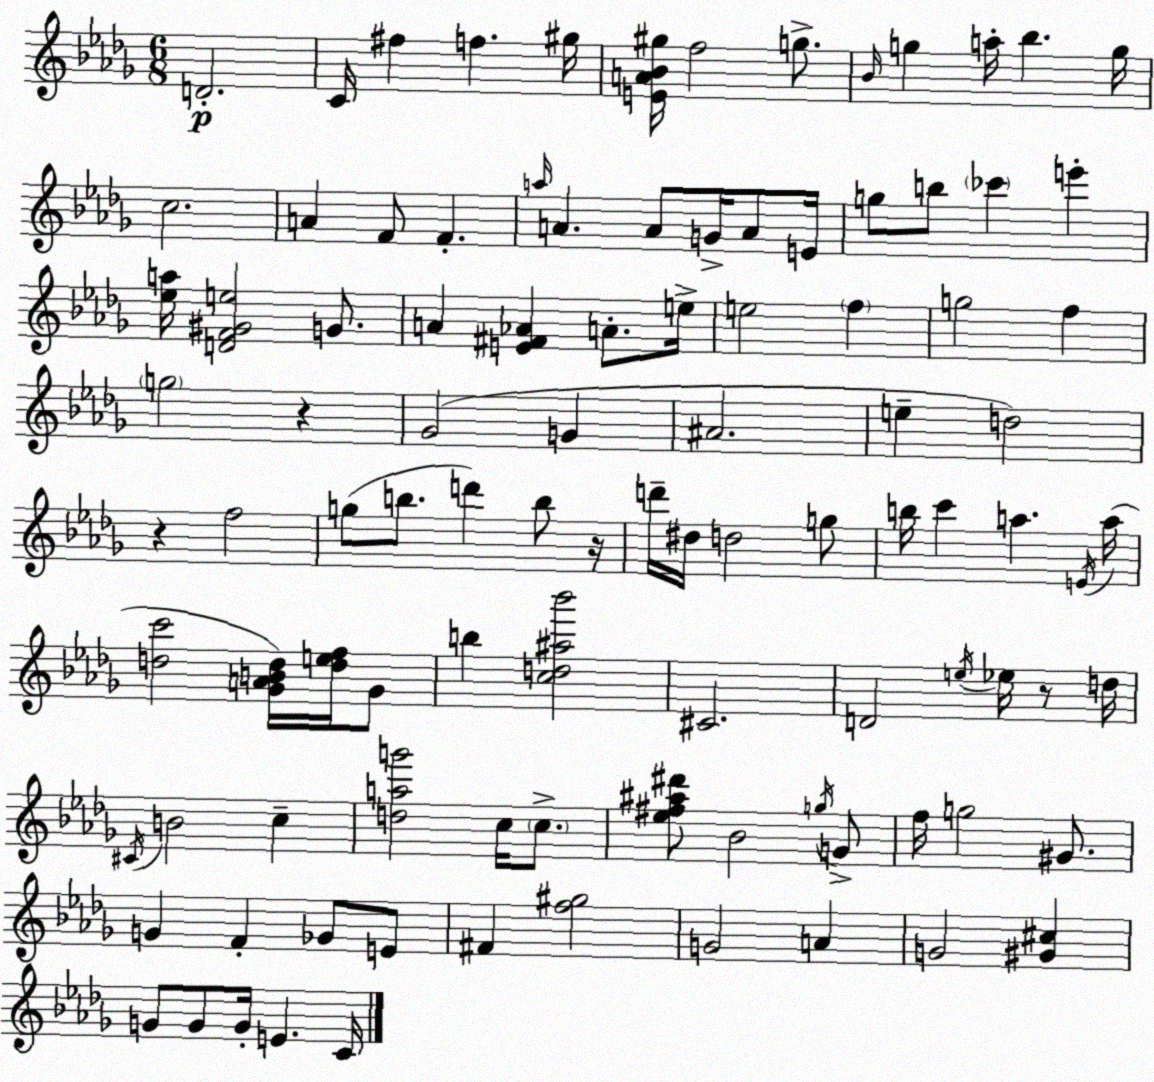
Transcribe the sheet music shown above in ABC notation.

X:1
T:
M:6/8
L:1/8
K:Bbm
!p!.=D6 | C/2 ^f2 =f3 ^g/2 | [=E=AB^g]/2 f4 !accent!=g3/2 | {B/2} =g2 .=a/2 b3 =g/2 |
c6 | =A2 F .F3 | {=a/2} =A3 =A !accent!=G/2 =A =E/2 | =g =b _c'2 .=e'2 |
[e=a]/2 [=DF^G=e]4 =G3/2 | =A2 [=E^F_A]2 .=A3/2 !accent!=e/2 | =e4 f2 | =g4 f2 |
=g4 z2 | (G4 =G2 | ^A6 | !tenuto!=e2 =d4) |
z2 f4 | (=g =b3/2 =d'2) =b z/2 | !tenuto!=d'/2 ^d/2 =d4 =g | =b/2 c'2 =a3 {/=E/2} (=a/2 |
[=dc']4 [G=A=B=d]/2) [=d=ef]/2 G | =b2 [c=d^a_b']4 | ^C6 | =D4 {/=e/2} _e/2 z =d/2 |
{/^C/2} =B4 !tenuto!=c2 | [=d=a=g']4 c/2 !accent!c3/2 | [e^f^a^d'] B4 {/=g/2} !accent!=G | f/2 =g4 ^G3/2 |
=G2 .F2 _G =E | ^F2 [=f^g]4 | =G4 =A2 | =G4 [^G^c]2 |
=G =G .=G/2 =E3 C/2 |]